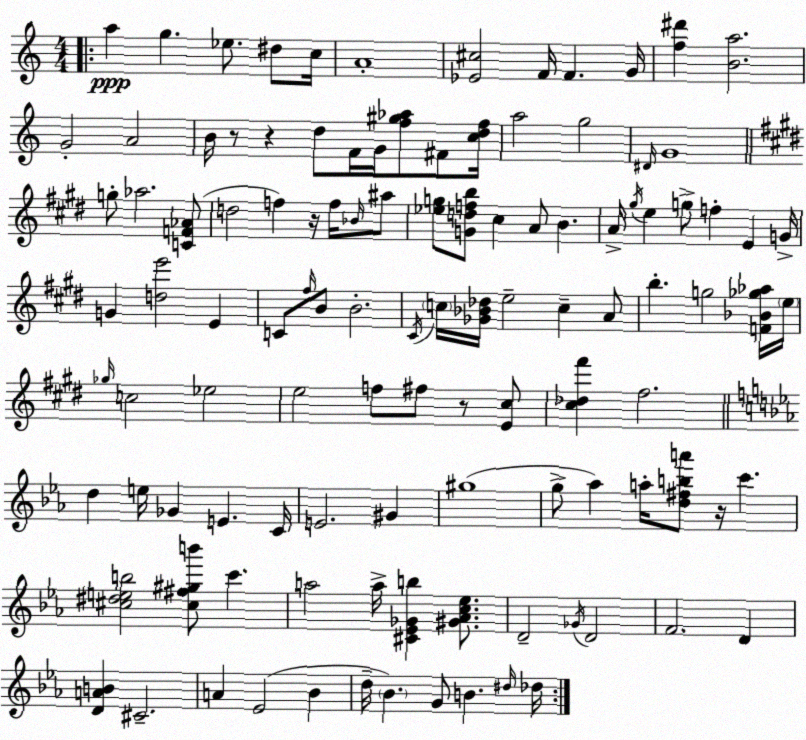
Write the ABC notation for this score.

X:1
T:
M:4/4
L:1/8
K:Am
|: !ppp!a2 g3 _e3/2 ^d c/2 | .A8 | [_E^c]4 F/2 F3 G/2 | [f^d']2 [Ba]6 |
.G4 A4 | B/2 z z2 d F/2 G/2 [f^g_a] ^F [cd=f]/2 | a4 g4 | {^D/2} G8 ||
K:E
.=g _a6 ([=C=F_A] | =d4 =f2) z/2 =f/2 {_B/2} ^a | [_e=g] [=G=d=fb] c2 A B3 | !accent!A/2 {/g/2} e2 !accent!=g .=f2 E2 !accent!=G/2 |
=G2 [=de']4 E2 | =C {f/2} B .B6 | {/C/2} =c/2 [_G_B_d]/2 !tenuto!e4 !tenuto!=c2 A | .b3 =g4 [=F_B_g_a]/2 e/2 |
{_g/2} =c4 _e4 | e4 =f ^f z [Ec] | [c_df']2 f6 ||
K:Cm
d2 =e/2 _G2 =E3 C/2 | =E6 ^G2 | (^g8 | !accent!g a2) .=a/2 [d^f=b=a'] z/2 c'3 |
[^c^d=e=b]4 [^c^f^g=b'] =c'3 | =a4 !accent!=a/2 [^CE_G=b]2 [^G_A=ce]3/2 | !tenuto!D4 {/_G/2} D4 | F6 D2 |
[D=A=B]2 !tenuto!^C6 | =A2 (E4 B2 | !tenuto!d/2 B3) G =B3 {^d/2} _d/2 :|